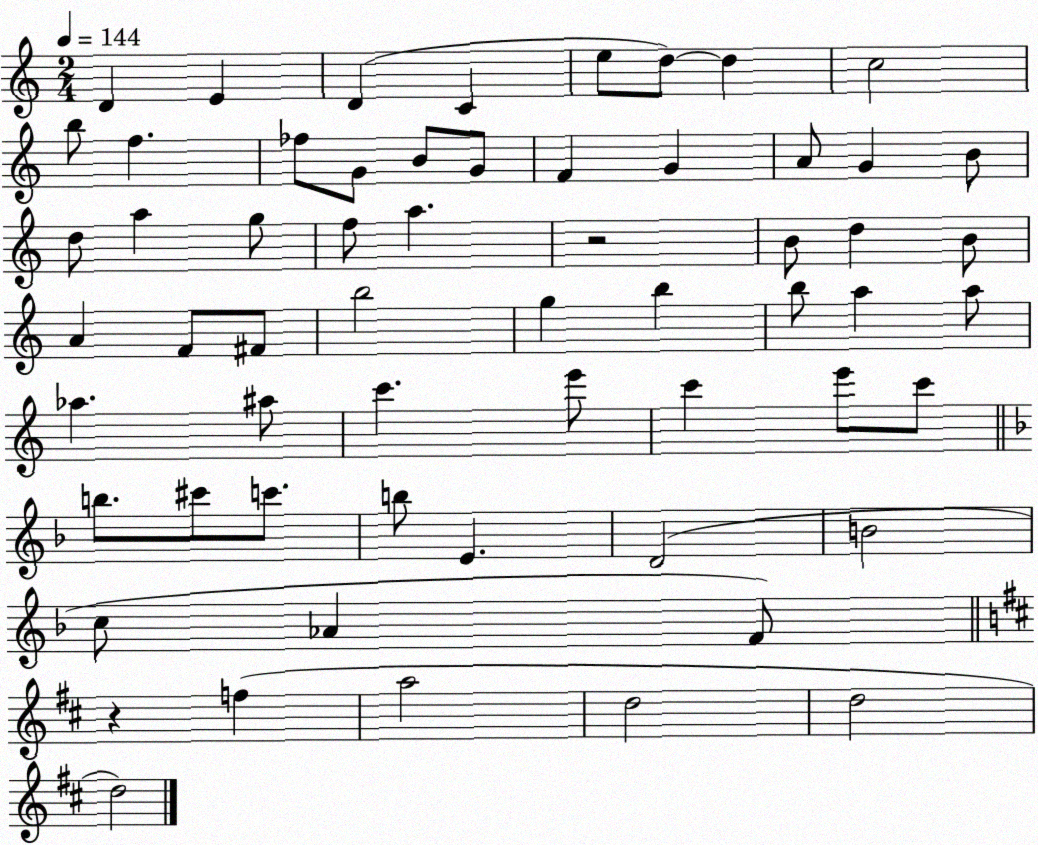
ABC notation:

X:1
T:
M:2/4
L:1/8
Q:1/4=144
K:C
D2 E2 | (D2 C2 | e d-) d2 | c4 |
b f3 | _f G B G | F2 G2 | A G2 B |
d a2 g | f a3 | z4 | B d2 B |
A2 F ^F | b4 | g2 b2 | b a2 a |
_a3 ^a | c'3 e' | c'2 e' c' ||
K:F
=b3/2 ^c' =c'3/2 | =b E3 | (D4 | =B4 |
c _A2 F) ||
K:D
z2 (=f2 | a4 | d4 | d4 |
d4) |]